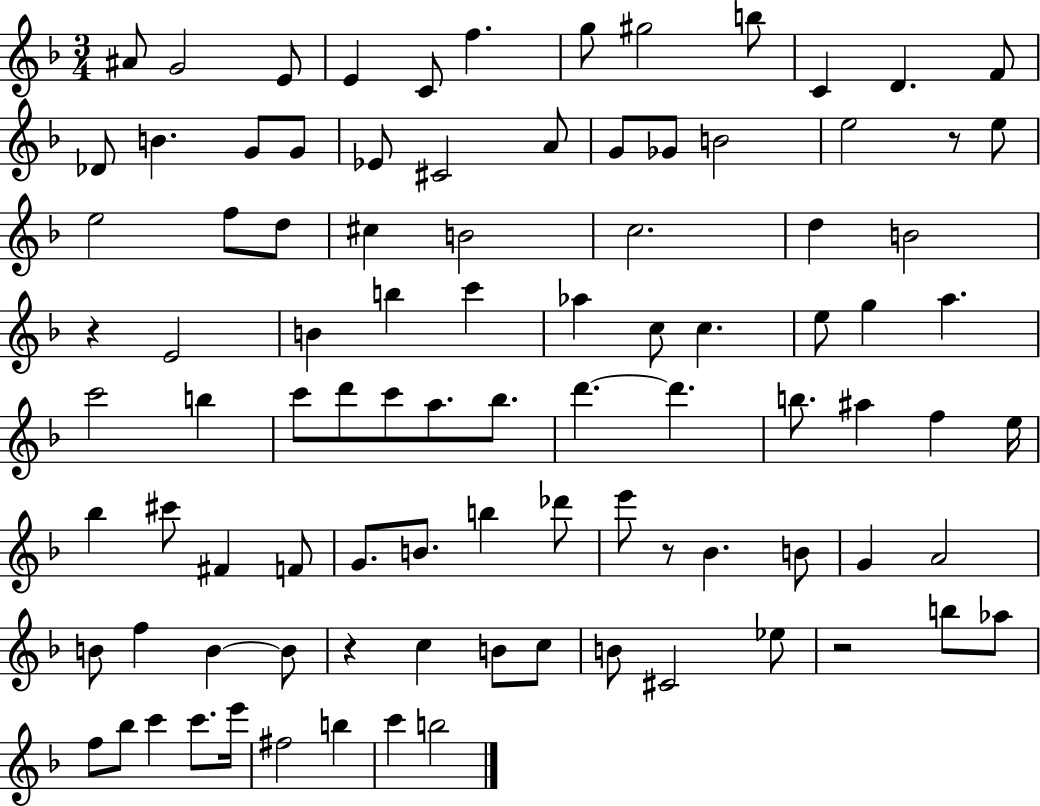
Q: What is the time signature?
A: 3/4